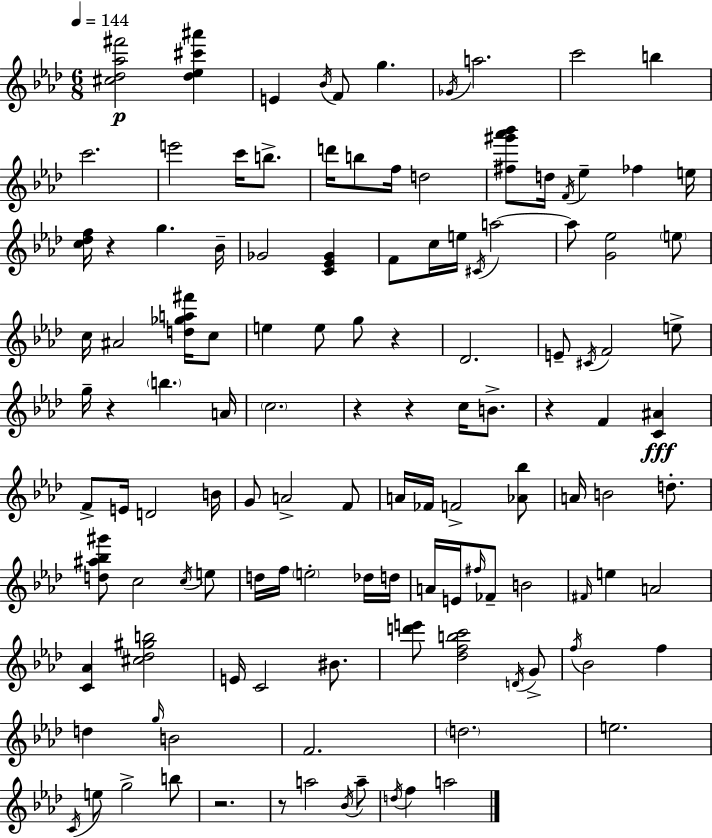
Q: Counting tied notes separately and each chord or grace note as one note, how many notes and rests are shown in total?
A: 124